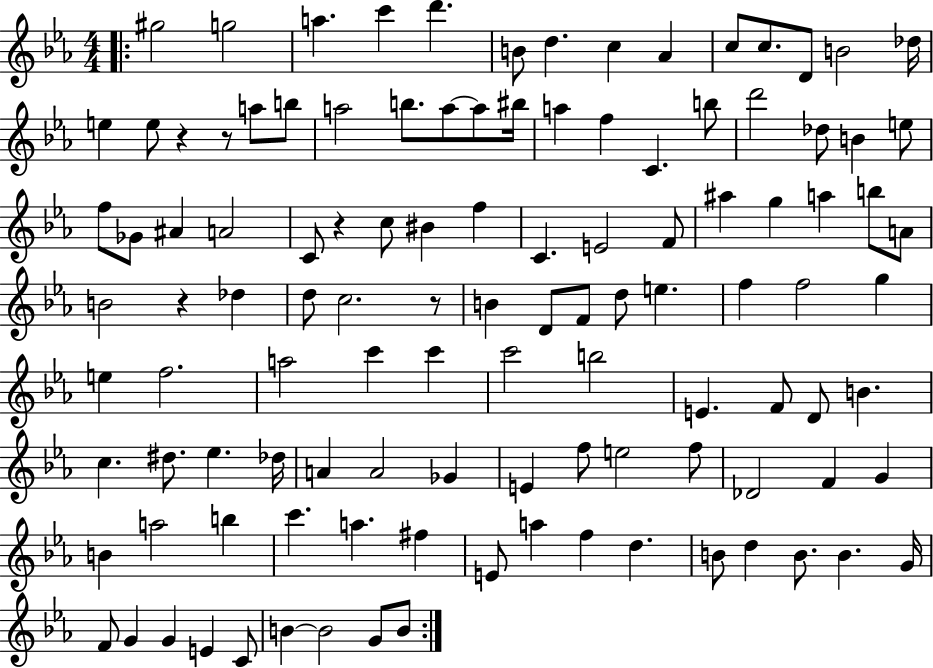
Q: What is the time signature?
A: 4/4